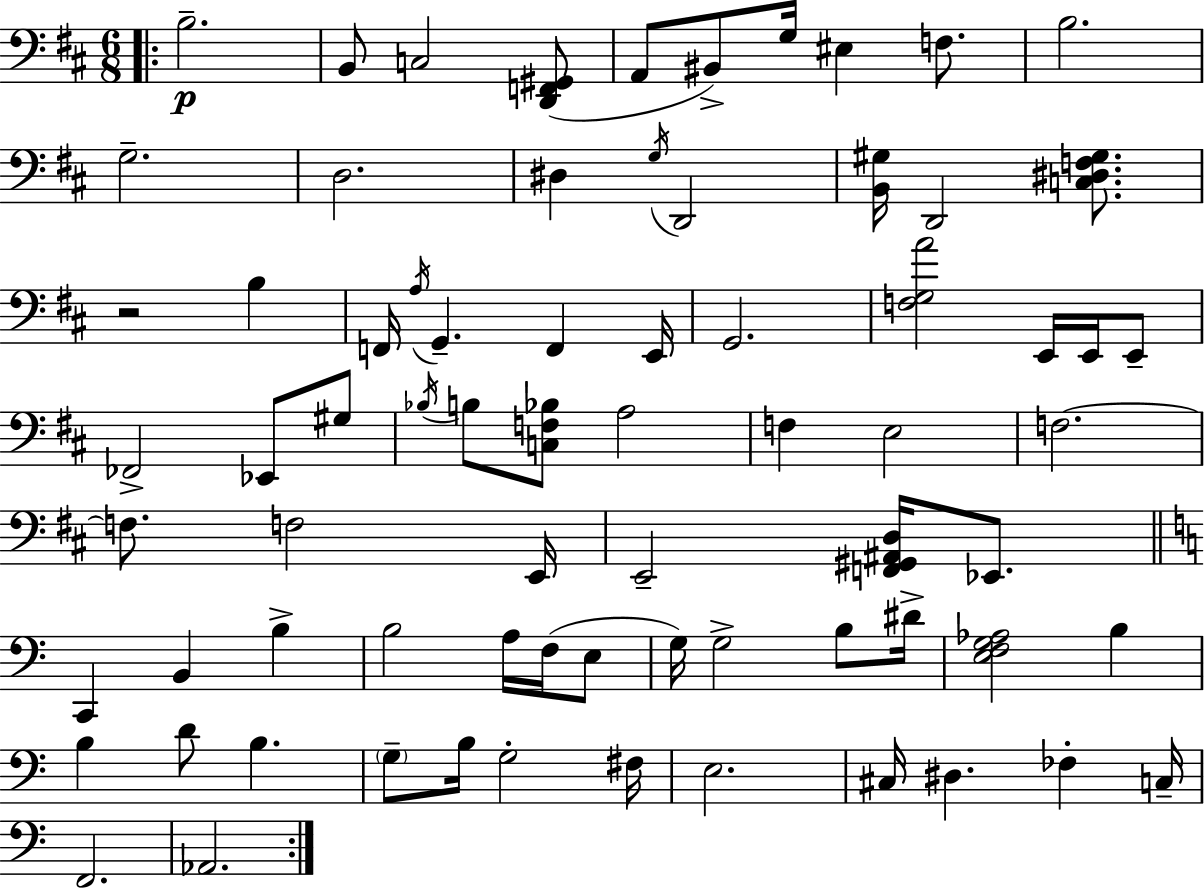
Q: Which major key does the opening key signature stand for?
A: D major